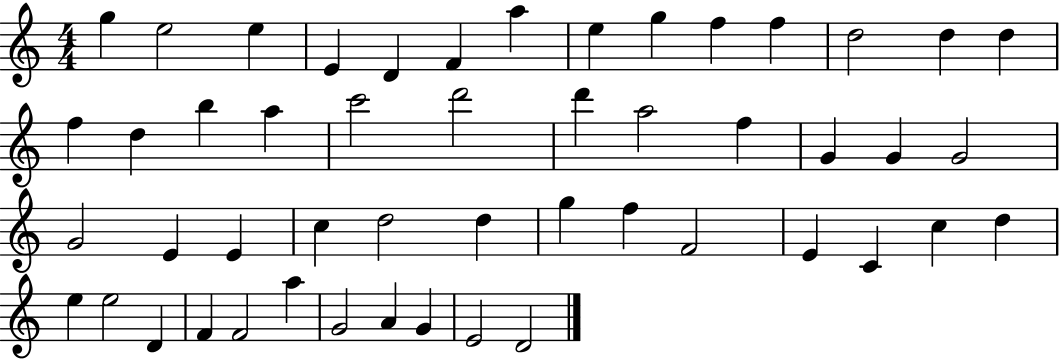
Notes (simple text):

G5/q E5/h E5/q E4/q D4/q F4/q A5/q E5/q G5/q F5/q F5/q D5/h D5/q D5/q F5/q D5/q B5/q A5/q C6/h D6/h D6/q A5/h F5/q G4/q G4/q G4/h G4/h E4/q E4/q C5/q D5/h D5/q G5/q F5/q F4/h E4/q C4/q C5/q D5/q E5/q E5/h D4/q F4/q F4/h A5/q G4/h A4/q G4/q E4/h D4/h